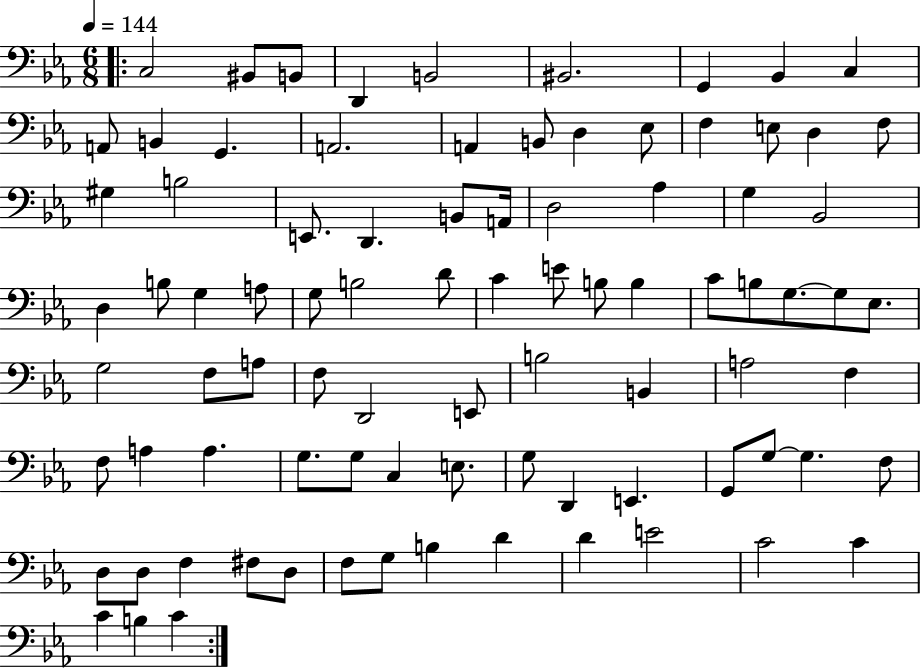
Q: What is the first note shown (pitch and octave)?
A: C3